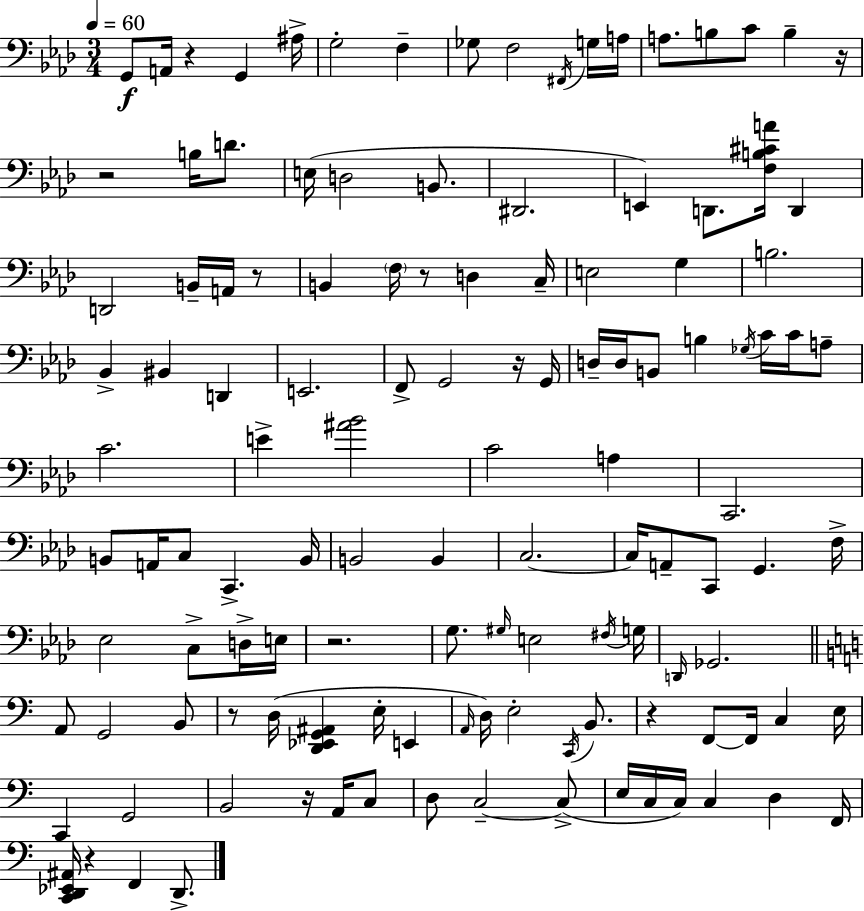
G2/e A2/s R/q G2/q A#3/s G3/h F3/q Gb3/e F3/h {F#2/s} G3/s A3/s A3/e. B3/e C4/e B3/q R/s R/h B3/s D4/e. E3/s D3/h B2/e. D#2/h. E2/q D2/e. [F3,B3,C#4,A4]/s D2/q D2/h B2/s A2/s R/e B2/q F3/s R/e D3/q C3/s E3/h G3/q B3/h. Bb2/q B#2/q D2/q E2/h. F2/e G2/h R/s G2/s D3/s D3/s B2/e B3/q {Gb3/s} C4/s C4/s A3/e C4/h. E4/q [A#4,Bb4]/h C4/h A3/q C2/h. B2/e A2/s C3/e C2/q. B2/s B2/h B2/q C3/h. C3/s A2/e C2/e G2/q. F3/s Eb3/h C3/e D3/s E3/s R/h. G3/e. {G#3/s} E3/h {F#3/s} G3/s {D2/s} Gb2/h. A2/e G2/h B2/e R/e D3/s [D2,Eb2,G2,A#2]/q E3/s E2/q {A2/s} D3/s E3/h {C2/s} B2/e. R/q F2/e F2/s C3/q E3/s C2/q G2/h B2/h R/s A2/s C3/e D3/e C3/h C3/e E3/s C3/s C3/s C3/q D3/q F2/s [C2,D2,Eb2,A#2]/s R/q F2/q D2/e.